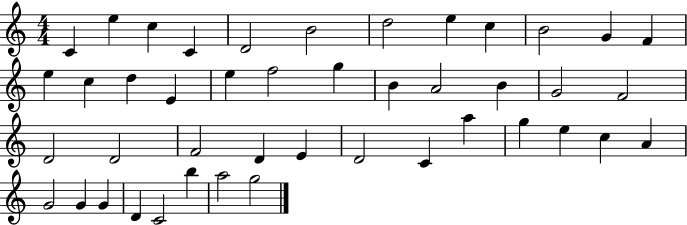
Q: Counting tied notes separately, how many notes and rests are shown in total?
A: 44